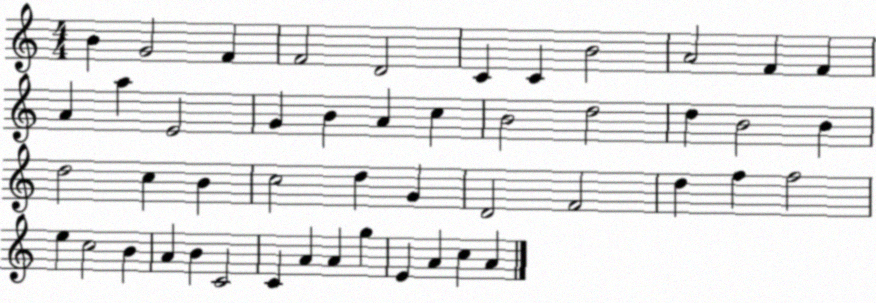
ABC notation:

X:1
T:
M:4/4
L:1/8
K:C
B2 G4 F2 | F4 D4 | C2 C2 B4 | A4 F2 F2 |
A2 a2 E4 | G2 B2 A2 c2 | B4 d4 | d2 B4 B2 |
d4 c2 B2 | c4 d2 G2 | D4 F4 | d2 f2 f4 |
e2 c4 B2 | A2 B2 C4 | C2 A2 A2 g2 | E2 A2 c2 A2 |]